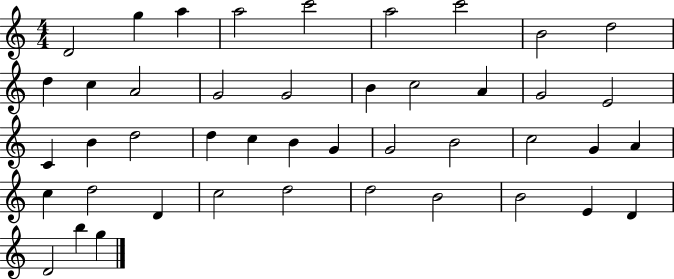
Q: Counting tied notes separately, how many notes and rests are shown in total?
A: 44